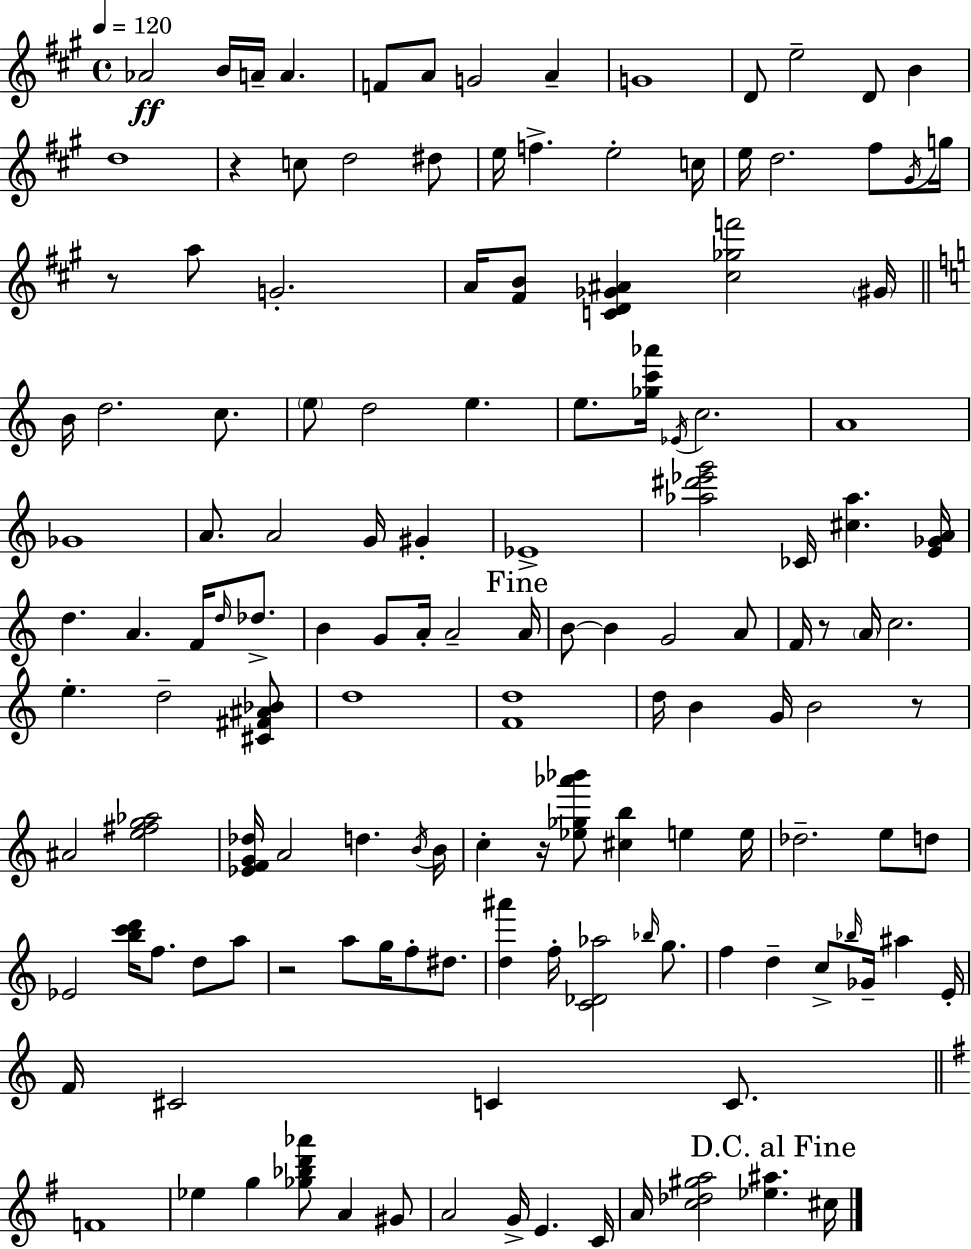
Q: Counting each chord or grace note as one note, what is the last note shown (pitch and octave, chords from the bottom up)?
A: C#5